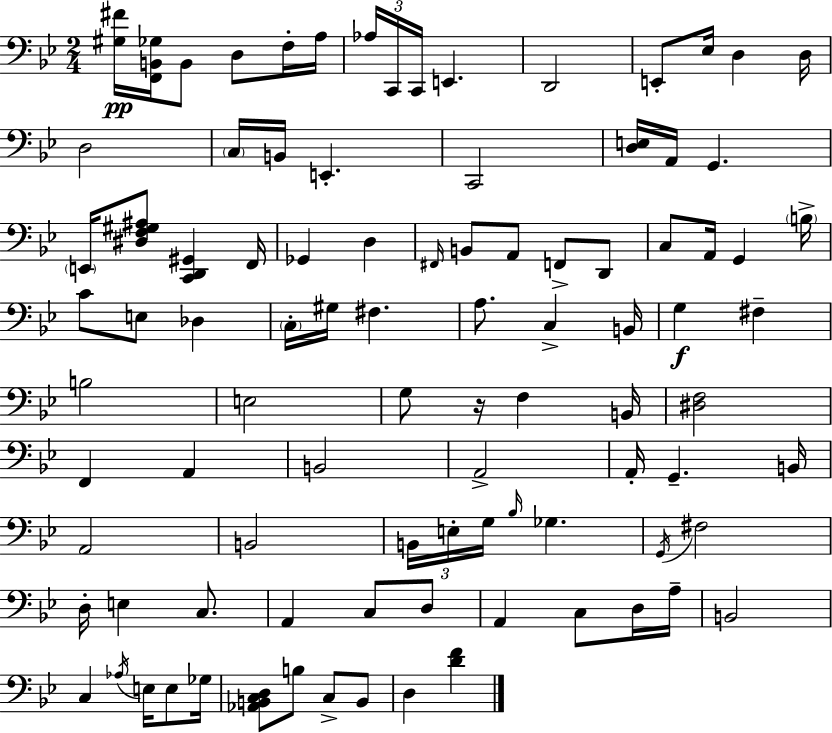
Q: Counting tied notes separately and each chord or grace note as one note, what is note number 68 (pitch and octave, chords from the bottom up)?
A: Bb3